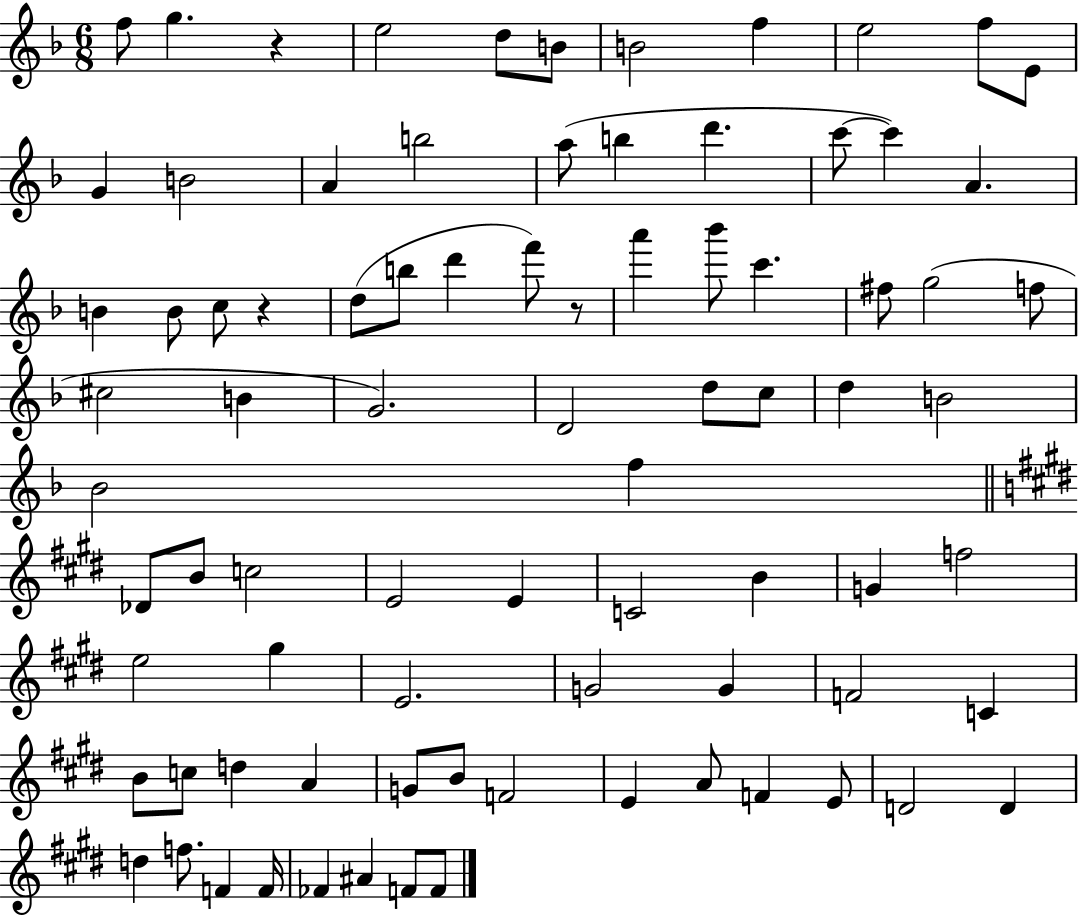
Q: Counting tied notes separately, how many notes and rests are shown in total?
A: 83